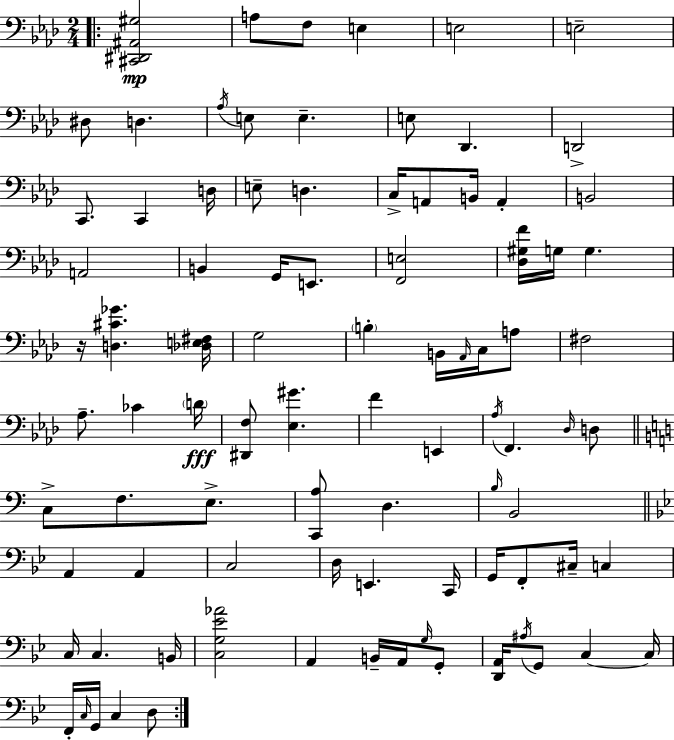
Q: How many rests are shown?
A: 1